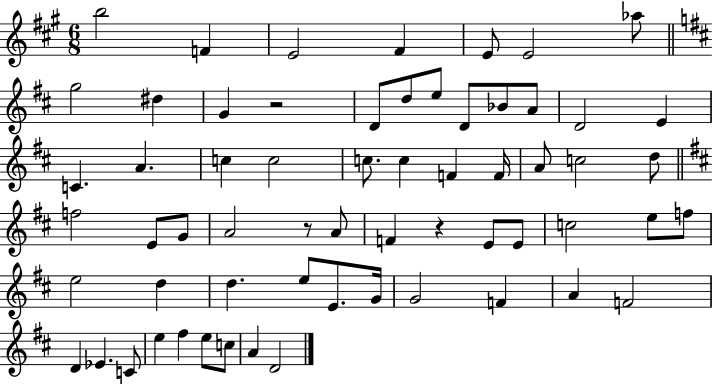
X:1
T:
M:6/8
L:1/8
K:A
b4 =F2 | E4 F2 | E E4 _a ||
K:Bm
g4 ^d2 | G2 z4 | D d e D _B A | D4 E2 |
=C3 A3 | =c2 =c4 | =c3/2 =c2 =F2 =F/2 | A =c4 d ||
K:Bm
=f4 E G | A4 z A | =F2 z2 E E | =c4 e =f |
e4 d2 | d3 e E3/2 G/2 | G4 =F2 | A2 =F4 |
D2 _E3 =C | e2 f2 e =c | A2 D4 |]